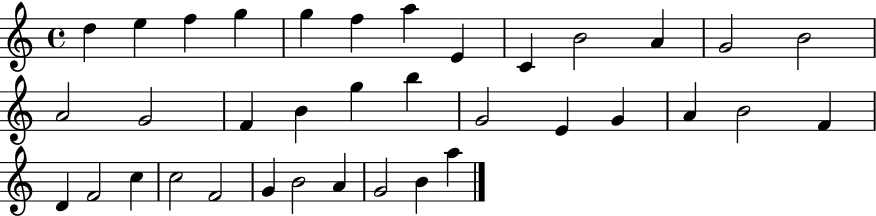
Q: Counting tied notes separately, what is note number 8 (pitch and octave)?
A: E4